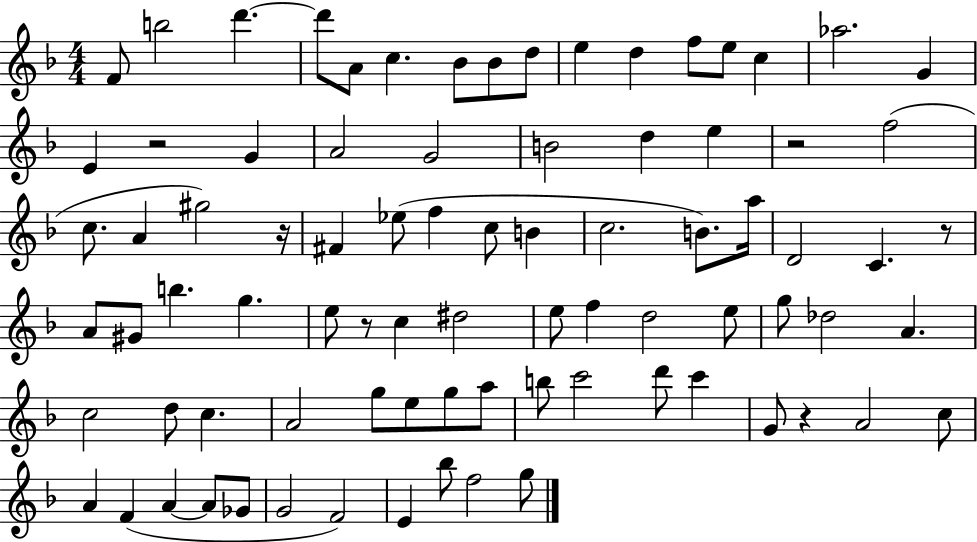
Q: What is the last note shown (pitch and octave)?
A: G5